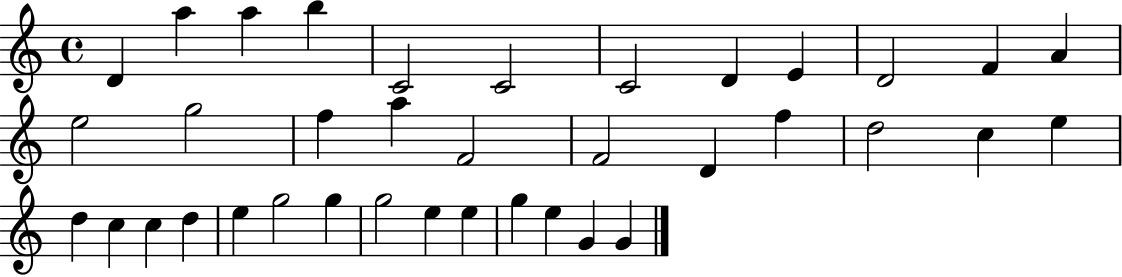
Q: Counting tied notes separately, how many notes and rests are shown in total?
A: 37